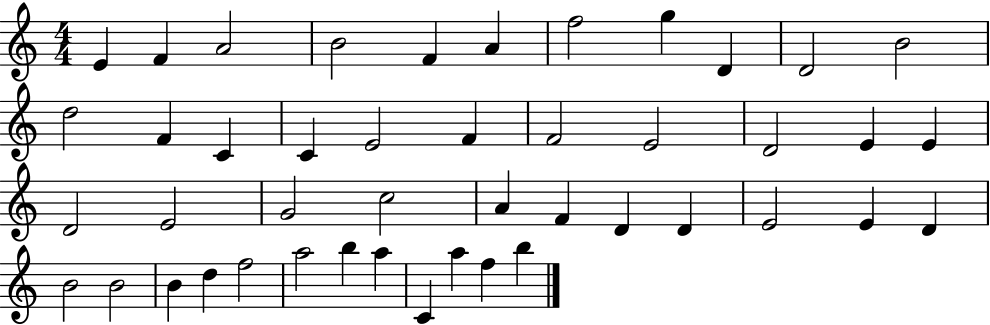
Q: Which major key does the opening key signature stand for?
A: C major